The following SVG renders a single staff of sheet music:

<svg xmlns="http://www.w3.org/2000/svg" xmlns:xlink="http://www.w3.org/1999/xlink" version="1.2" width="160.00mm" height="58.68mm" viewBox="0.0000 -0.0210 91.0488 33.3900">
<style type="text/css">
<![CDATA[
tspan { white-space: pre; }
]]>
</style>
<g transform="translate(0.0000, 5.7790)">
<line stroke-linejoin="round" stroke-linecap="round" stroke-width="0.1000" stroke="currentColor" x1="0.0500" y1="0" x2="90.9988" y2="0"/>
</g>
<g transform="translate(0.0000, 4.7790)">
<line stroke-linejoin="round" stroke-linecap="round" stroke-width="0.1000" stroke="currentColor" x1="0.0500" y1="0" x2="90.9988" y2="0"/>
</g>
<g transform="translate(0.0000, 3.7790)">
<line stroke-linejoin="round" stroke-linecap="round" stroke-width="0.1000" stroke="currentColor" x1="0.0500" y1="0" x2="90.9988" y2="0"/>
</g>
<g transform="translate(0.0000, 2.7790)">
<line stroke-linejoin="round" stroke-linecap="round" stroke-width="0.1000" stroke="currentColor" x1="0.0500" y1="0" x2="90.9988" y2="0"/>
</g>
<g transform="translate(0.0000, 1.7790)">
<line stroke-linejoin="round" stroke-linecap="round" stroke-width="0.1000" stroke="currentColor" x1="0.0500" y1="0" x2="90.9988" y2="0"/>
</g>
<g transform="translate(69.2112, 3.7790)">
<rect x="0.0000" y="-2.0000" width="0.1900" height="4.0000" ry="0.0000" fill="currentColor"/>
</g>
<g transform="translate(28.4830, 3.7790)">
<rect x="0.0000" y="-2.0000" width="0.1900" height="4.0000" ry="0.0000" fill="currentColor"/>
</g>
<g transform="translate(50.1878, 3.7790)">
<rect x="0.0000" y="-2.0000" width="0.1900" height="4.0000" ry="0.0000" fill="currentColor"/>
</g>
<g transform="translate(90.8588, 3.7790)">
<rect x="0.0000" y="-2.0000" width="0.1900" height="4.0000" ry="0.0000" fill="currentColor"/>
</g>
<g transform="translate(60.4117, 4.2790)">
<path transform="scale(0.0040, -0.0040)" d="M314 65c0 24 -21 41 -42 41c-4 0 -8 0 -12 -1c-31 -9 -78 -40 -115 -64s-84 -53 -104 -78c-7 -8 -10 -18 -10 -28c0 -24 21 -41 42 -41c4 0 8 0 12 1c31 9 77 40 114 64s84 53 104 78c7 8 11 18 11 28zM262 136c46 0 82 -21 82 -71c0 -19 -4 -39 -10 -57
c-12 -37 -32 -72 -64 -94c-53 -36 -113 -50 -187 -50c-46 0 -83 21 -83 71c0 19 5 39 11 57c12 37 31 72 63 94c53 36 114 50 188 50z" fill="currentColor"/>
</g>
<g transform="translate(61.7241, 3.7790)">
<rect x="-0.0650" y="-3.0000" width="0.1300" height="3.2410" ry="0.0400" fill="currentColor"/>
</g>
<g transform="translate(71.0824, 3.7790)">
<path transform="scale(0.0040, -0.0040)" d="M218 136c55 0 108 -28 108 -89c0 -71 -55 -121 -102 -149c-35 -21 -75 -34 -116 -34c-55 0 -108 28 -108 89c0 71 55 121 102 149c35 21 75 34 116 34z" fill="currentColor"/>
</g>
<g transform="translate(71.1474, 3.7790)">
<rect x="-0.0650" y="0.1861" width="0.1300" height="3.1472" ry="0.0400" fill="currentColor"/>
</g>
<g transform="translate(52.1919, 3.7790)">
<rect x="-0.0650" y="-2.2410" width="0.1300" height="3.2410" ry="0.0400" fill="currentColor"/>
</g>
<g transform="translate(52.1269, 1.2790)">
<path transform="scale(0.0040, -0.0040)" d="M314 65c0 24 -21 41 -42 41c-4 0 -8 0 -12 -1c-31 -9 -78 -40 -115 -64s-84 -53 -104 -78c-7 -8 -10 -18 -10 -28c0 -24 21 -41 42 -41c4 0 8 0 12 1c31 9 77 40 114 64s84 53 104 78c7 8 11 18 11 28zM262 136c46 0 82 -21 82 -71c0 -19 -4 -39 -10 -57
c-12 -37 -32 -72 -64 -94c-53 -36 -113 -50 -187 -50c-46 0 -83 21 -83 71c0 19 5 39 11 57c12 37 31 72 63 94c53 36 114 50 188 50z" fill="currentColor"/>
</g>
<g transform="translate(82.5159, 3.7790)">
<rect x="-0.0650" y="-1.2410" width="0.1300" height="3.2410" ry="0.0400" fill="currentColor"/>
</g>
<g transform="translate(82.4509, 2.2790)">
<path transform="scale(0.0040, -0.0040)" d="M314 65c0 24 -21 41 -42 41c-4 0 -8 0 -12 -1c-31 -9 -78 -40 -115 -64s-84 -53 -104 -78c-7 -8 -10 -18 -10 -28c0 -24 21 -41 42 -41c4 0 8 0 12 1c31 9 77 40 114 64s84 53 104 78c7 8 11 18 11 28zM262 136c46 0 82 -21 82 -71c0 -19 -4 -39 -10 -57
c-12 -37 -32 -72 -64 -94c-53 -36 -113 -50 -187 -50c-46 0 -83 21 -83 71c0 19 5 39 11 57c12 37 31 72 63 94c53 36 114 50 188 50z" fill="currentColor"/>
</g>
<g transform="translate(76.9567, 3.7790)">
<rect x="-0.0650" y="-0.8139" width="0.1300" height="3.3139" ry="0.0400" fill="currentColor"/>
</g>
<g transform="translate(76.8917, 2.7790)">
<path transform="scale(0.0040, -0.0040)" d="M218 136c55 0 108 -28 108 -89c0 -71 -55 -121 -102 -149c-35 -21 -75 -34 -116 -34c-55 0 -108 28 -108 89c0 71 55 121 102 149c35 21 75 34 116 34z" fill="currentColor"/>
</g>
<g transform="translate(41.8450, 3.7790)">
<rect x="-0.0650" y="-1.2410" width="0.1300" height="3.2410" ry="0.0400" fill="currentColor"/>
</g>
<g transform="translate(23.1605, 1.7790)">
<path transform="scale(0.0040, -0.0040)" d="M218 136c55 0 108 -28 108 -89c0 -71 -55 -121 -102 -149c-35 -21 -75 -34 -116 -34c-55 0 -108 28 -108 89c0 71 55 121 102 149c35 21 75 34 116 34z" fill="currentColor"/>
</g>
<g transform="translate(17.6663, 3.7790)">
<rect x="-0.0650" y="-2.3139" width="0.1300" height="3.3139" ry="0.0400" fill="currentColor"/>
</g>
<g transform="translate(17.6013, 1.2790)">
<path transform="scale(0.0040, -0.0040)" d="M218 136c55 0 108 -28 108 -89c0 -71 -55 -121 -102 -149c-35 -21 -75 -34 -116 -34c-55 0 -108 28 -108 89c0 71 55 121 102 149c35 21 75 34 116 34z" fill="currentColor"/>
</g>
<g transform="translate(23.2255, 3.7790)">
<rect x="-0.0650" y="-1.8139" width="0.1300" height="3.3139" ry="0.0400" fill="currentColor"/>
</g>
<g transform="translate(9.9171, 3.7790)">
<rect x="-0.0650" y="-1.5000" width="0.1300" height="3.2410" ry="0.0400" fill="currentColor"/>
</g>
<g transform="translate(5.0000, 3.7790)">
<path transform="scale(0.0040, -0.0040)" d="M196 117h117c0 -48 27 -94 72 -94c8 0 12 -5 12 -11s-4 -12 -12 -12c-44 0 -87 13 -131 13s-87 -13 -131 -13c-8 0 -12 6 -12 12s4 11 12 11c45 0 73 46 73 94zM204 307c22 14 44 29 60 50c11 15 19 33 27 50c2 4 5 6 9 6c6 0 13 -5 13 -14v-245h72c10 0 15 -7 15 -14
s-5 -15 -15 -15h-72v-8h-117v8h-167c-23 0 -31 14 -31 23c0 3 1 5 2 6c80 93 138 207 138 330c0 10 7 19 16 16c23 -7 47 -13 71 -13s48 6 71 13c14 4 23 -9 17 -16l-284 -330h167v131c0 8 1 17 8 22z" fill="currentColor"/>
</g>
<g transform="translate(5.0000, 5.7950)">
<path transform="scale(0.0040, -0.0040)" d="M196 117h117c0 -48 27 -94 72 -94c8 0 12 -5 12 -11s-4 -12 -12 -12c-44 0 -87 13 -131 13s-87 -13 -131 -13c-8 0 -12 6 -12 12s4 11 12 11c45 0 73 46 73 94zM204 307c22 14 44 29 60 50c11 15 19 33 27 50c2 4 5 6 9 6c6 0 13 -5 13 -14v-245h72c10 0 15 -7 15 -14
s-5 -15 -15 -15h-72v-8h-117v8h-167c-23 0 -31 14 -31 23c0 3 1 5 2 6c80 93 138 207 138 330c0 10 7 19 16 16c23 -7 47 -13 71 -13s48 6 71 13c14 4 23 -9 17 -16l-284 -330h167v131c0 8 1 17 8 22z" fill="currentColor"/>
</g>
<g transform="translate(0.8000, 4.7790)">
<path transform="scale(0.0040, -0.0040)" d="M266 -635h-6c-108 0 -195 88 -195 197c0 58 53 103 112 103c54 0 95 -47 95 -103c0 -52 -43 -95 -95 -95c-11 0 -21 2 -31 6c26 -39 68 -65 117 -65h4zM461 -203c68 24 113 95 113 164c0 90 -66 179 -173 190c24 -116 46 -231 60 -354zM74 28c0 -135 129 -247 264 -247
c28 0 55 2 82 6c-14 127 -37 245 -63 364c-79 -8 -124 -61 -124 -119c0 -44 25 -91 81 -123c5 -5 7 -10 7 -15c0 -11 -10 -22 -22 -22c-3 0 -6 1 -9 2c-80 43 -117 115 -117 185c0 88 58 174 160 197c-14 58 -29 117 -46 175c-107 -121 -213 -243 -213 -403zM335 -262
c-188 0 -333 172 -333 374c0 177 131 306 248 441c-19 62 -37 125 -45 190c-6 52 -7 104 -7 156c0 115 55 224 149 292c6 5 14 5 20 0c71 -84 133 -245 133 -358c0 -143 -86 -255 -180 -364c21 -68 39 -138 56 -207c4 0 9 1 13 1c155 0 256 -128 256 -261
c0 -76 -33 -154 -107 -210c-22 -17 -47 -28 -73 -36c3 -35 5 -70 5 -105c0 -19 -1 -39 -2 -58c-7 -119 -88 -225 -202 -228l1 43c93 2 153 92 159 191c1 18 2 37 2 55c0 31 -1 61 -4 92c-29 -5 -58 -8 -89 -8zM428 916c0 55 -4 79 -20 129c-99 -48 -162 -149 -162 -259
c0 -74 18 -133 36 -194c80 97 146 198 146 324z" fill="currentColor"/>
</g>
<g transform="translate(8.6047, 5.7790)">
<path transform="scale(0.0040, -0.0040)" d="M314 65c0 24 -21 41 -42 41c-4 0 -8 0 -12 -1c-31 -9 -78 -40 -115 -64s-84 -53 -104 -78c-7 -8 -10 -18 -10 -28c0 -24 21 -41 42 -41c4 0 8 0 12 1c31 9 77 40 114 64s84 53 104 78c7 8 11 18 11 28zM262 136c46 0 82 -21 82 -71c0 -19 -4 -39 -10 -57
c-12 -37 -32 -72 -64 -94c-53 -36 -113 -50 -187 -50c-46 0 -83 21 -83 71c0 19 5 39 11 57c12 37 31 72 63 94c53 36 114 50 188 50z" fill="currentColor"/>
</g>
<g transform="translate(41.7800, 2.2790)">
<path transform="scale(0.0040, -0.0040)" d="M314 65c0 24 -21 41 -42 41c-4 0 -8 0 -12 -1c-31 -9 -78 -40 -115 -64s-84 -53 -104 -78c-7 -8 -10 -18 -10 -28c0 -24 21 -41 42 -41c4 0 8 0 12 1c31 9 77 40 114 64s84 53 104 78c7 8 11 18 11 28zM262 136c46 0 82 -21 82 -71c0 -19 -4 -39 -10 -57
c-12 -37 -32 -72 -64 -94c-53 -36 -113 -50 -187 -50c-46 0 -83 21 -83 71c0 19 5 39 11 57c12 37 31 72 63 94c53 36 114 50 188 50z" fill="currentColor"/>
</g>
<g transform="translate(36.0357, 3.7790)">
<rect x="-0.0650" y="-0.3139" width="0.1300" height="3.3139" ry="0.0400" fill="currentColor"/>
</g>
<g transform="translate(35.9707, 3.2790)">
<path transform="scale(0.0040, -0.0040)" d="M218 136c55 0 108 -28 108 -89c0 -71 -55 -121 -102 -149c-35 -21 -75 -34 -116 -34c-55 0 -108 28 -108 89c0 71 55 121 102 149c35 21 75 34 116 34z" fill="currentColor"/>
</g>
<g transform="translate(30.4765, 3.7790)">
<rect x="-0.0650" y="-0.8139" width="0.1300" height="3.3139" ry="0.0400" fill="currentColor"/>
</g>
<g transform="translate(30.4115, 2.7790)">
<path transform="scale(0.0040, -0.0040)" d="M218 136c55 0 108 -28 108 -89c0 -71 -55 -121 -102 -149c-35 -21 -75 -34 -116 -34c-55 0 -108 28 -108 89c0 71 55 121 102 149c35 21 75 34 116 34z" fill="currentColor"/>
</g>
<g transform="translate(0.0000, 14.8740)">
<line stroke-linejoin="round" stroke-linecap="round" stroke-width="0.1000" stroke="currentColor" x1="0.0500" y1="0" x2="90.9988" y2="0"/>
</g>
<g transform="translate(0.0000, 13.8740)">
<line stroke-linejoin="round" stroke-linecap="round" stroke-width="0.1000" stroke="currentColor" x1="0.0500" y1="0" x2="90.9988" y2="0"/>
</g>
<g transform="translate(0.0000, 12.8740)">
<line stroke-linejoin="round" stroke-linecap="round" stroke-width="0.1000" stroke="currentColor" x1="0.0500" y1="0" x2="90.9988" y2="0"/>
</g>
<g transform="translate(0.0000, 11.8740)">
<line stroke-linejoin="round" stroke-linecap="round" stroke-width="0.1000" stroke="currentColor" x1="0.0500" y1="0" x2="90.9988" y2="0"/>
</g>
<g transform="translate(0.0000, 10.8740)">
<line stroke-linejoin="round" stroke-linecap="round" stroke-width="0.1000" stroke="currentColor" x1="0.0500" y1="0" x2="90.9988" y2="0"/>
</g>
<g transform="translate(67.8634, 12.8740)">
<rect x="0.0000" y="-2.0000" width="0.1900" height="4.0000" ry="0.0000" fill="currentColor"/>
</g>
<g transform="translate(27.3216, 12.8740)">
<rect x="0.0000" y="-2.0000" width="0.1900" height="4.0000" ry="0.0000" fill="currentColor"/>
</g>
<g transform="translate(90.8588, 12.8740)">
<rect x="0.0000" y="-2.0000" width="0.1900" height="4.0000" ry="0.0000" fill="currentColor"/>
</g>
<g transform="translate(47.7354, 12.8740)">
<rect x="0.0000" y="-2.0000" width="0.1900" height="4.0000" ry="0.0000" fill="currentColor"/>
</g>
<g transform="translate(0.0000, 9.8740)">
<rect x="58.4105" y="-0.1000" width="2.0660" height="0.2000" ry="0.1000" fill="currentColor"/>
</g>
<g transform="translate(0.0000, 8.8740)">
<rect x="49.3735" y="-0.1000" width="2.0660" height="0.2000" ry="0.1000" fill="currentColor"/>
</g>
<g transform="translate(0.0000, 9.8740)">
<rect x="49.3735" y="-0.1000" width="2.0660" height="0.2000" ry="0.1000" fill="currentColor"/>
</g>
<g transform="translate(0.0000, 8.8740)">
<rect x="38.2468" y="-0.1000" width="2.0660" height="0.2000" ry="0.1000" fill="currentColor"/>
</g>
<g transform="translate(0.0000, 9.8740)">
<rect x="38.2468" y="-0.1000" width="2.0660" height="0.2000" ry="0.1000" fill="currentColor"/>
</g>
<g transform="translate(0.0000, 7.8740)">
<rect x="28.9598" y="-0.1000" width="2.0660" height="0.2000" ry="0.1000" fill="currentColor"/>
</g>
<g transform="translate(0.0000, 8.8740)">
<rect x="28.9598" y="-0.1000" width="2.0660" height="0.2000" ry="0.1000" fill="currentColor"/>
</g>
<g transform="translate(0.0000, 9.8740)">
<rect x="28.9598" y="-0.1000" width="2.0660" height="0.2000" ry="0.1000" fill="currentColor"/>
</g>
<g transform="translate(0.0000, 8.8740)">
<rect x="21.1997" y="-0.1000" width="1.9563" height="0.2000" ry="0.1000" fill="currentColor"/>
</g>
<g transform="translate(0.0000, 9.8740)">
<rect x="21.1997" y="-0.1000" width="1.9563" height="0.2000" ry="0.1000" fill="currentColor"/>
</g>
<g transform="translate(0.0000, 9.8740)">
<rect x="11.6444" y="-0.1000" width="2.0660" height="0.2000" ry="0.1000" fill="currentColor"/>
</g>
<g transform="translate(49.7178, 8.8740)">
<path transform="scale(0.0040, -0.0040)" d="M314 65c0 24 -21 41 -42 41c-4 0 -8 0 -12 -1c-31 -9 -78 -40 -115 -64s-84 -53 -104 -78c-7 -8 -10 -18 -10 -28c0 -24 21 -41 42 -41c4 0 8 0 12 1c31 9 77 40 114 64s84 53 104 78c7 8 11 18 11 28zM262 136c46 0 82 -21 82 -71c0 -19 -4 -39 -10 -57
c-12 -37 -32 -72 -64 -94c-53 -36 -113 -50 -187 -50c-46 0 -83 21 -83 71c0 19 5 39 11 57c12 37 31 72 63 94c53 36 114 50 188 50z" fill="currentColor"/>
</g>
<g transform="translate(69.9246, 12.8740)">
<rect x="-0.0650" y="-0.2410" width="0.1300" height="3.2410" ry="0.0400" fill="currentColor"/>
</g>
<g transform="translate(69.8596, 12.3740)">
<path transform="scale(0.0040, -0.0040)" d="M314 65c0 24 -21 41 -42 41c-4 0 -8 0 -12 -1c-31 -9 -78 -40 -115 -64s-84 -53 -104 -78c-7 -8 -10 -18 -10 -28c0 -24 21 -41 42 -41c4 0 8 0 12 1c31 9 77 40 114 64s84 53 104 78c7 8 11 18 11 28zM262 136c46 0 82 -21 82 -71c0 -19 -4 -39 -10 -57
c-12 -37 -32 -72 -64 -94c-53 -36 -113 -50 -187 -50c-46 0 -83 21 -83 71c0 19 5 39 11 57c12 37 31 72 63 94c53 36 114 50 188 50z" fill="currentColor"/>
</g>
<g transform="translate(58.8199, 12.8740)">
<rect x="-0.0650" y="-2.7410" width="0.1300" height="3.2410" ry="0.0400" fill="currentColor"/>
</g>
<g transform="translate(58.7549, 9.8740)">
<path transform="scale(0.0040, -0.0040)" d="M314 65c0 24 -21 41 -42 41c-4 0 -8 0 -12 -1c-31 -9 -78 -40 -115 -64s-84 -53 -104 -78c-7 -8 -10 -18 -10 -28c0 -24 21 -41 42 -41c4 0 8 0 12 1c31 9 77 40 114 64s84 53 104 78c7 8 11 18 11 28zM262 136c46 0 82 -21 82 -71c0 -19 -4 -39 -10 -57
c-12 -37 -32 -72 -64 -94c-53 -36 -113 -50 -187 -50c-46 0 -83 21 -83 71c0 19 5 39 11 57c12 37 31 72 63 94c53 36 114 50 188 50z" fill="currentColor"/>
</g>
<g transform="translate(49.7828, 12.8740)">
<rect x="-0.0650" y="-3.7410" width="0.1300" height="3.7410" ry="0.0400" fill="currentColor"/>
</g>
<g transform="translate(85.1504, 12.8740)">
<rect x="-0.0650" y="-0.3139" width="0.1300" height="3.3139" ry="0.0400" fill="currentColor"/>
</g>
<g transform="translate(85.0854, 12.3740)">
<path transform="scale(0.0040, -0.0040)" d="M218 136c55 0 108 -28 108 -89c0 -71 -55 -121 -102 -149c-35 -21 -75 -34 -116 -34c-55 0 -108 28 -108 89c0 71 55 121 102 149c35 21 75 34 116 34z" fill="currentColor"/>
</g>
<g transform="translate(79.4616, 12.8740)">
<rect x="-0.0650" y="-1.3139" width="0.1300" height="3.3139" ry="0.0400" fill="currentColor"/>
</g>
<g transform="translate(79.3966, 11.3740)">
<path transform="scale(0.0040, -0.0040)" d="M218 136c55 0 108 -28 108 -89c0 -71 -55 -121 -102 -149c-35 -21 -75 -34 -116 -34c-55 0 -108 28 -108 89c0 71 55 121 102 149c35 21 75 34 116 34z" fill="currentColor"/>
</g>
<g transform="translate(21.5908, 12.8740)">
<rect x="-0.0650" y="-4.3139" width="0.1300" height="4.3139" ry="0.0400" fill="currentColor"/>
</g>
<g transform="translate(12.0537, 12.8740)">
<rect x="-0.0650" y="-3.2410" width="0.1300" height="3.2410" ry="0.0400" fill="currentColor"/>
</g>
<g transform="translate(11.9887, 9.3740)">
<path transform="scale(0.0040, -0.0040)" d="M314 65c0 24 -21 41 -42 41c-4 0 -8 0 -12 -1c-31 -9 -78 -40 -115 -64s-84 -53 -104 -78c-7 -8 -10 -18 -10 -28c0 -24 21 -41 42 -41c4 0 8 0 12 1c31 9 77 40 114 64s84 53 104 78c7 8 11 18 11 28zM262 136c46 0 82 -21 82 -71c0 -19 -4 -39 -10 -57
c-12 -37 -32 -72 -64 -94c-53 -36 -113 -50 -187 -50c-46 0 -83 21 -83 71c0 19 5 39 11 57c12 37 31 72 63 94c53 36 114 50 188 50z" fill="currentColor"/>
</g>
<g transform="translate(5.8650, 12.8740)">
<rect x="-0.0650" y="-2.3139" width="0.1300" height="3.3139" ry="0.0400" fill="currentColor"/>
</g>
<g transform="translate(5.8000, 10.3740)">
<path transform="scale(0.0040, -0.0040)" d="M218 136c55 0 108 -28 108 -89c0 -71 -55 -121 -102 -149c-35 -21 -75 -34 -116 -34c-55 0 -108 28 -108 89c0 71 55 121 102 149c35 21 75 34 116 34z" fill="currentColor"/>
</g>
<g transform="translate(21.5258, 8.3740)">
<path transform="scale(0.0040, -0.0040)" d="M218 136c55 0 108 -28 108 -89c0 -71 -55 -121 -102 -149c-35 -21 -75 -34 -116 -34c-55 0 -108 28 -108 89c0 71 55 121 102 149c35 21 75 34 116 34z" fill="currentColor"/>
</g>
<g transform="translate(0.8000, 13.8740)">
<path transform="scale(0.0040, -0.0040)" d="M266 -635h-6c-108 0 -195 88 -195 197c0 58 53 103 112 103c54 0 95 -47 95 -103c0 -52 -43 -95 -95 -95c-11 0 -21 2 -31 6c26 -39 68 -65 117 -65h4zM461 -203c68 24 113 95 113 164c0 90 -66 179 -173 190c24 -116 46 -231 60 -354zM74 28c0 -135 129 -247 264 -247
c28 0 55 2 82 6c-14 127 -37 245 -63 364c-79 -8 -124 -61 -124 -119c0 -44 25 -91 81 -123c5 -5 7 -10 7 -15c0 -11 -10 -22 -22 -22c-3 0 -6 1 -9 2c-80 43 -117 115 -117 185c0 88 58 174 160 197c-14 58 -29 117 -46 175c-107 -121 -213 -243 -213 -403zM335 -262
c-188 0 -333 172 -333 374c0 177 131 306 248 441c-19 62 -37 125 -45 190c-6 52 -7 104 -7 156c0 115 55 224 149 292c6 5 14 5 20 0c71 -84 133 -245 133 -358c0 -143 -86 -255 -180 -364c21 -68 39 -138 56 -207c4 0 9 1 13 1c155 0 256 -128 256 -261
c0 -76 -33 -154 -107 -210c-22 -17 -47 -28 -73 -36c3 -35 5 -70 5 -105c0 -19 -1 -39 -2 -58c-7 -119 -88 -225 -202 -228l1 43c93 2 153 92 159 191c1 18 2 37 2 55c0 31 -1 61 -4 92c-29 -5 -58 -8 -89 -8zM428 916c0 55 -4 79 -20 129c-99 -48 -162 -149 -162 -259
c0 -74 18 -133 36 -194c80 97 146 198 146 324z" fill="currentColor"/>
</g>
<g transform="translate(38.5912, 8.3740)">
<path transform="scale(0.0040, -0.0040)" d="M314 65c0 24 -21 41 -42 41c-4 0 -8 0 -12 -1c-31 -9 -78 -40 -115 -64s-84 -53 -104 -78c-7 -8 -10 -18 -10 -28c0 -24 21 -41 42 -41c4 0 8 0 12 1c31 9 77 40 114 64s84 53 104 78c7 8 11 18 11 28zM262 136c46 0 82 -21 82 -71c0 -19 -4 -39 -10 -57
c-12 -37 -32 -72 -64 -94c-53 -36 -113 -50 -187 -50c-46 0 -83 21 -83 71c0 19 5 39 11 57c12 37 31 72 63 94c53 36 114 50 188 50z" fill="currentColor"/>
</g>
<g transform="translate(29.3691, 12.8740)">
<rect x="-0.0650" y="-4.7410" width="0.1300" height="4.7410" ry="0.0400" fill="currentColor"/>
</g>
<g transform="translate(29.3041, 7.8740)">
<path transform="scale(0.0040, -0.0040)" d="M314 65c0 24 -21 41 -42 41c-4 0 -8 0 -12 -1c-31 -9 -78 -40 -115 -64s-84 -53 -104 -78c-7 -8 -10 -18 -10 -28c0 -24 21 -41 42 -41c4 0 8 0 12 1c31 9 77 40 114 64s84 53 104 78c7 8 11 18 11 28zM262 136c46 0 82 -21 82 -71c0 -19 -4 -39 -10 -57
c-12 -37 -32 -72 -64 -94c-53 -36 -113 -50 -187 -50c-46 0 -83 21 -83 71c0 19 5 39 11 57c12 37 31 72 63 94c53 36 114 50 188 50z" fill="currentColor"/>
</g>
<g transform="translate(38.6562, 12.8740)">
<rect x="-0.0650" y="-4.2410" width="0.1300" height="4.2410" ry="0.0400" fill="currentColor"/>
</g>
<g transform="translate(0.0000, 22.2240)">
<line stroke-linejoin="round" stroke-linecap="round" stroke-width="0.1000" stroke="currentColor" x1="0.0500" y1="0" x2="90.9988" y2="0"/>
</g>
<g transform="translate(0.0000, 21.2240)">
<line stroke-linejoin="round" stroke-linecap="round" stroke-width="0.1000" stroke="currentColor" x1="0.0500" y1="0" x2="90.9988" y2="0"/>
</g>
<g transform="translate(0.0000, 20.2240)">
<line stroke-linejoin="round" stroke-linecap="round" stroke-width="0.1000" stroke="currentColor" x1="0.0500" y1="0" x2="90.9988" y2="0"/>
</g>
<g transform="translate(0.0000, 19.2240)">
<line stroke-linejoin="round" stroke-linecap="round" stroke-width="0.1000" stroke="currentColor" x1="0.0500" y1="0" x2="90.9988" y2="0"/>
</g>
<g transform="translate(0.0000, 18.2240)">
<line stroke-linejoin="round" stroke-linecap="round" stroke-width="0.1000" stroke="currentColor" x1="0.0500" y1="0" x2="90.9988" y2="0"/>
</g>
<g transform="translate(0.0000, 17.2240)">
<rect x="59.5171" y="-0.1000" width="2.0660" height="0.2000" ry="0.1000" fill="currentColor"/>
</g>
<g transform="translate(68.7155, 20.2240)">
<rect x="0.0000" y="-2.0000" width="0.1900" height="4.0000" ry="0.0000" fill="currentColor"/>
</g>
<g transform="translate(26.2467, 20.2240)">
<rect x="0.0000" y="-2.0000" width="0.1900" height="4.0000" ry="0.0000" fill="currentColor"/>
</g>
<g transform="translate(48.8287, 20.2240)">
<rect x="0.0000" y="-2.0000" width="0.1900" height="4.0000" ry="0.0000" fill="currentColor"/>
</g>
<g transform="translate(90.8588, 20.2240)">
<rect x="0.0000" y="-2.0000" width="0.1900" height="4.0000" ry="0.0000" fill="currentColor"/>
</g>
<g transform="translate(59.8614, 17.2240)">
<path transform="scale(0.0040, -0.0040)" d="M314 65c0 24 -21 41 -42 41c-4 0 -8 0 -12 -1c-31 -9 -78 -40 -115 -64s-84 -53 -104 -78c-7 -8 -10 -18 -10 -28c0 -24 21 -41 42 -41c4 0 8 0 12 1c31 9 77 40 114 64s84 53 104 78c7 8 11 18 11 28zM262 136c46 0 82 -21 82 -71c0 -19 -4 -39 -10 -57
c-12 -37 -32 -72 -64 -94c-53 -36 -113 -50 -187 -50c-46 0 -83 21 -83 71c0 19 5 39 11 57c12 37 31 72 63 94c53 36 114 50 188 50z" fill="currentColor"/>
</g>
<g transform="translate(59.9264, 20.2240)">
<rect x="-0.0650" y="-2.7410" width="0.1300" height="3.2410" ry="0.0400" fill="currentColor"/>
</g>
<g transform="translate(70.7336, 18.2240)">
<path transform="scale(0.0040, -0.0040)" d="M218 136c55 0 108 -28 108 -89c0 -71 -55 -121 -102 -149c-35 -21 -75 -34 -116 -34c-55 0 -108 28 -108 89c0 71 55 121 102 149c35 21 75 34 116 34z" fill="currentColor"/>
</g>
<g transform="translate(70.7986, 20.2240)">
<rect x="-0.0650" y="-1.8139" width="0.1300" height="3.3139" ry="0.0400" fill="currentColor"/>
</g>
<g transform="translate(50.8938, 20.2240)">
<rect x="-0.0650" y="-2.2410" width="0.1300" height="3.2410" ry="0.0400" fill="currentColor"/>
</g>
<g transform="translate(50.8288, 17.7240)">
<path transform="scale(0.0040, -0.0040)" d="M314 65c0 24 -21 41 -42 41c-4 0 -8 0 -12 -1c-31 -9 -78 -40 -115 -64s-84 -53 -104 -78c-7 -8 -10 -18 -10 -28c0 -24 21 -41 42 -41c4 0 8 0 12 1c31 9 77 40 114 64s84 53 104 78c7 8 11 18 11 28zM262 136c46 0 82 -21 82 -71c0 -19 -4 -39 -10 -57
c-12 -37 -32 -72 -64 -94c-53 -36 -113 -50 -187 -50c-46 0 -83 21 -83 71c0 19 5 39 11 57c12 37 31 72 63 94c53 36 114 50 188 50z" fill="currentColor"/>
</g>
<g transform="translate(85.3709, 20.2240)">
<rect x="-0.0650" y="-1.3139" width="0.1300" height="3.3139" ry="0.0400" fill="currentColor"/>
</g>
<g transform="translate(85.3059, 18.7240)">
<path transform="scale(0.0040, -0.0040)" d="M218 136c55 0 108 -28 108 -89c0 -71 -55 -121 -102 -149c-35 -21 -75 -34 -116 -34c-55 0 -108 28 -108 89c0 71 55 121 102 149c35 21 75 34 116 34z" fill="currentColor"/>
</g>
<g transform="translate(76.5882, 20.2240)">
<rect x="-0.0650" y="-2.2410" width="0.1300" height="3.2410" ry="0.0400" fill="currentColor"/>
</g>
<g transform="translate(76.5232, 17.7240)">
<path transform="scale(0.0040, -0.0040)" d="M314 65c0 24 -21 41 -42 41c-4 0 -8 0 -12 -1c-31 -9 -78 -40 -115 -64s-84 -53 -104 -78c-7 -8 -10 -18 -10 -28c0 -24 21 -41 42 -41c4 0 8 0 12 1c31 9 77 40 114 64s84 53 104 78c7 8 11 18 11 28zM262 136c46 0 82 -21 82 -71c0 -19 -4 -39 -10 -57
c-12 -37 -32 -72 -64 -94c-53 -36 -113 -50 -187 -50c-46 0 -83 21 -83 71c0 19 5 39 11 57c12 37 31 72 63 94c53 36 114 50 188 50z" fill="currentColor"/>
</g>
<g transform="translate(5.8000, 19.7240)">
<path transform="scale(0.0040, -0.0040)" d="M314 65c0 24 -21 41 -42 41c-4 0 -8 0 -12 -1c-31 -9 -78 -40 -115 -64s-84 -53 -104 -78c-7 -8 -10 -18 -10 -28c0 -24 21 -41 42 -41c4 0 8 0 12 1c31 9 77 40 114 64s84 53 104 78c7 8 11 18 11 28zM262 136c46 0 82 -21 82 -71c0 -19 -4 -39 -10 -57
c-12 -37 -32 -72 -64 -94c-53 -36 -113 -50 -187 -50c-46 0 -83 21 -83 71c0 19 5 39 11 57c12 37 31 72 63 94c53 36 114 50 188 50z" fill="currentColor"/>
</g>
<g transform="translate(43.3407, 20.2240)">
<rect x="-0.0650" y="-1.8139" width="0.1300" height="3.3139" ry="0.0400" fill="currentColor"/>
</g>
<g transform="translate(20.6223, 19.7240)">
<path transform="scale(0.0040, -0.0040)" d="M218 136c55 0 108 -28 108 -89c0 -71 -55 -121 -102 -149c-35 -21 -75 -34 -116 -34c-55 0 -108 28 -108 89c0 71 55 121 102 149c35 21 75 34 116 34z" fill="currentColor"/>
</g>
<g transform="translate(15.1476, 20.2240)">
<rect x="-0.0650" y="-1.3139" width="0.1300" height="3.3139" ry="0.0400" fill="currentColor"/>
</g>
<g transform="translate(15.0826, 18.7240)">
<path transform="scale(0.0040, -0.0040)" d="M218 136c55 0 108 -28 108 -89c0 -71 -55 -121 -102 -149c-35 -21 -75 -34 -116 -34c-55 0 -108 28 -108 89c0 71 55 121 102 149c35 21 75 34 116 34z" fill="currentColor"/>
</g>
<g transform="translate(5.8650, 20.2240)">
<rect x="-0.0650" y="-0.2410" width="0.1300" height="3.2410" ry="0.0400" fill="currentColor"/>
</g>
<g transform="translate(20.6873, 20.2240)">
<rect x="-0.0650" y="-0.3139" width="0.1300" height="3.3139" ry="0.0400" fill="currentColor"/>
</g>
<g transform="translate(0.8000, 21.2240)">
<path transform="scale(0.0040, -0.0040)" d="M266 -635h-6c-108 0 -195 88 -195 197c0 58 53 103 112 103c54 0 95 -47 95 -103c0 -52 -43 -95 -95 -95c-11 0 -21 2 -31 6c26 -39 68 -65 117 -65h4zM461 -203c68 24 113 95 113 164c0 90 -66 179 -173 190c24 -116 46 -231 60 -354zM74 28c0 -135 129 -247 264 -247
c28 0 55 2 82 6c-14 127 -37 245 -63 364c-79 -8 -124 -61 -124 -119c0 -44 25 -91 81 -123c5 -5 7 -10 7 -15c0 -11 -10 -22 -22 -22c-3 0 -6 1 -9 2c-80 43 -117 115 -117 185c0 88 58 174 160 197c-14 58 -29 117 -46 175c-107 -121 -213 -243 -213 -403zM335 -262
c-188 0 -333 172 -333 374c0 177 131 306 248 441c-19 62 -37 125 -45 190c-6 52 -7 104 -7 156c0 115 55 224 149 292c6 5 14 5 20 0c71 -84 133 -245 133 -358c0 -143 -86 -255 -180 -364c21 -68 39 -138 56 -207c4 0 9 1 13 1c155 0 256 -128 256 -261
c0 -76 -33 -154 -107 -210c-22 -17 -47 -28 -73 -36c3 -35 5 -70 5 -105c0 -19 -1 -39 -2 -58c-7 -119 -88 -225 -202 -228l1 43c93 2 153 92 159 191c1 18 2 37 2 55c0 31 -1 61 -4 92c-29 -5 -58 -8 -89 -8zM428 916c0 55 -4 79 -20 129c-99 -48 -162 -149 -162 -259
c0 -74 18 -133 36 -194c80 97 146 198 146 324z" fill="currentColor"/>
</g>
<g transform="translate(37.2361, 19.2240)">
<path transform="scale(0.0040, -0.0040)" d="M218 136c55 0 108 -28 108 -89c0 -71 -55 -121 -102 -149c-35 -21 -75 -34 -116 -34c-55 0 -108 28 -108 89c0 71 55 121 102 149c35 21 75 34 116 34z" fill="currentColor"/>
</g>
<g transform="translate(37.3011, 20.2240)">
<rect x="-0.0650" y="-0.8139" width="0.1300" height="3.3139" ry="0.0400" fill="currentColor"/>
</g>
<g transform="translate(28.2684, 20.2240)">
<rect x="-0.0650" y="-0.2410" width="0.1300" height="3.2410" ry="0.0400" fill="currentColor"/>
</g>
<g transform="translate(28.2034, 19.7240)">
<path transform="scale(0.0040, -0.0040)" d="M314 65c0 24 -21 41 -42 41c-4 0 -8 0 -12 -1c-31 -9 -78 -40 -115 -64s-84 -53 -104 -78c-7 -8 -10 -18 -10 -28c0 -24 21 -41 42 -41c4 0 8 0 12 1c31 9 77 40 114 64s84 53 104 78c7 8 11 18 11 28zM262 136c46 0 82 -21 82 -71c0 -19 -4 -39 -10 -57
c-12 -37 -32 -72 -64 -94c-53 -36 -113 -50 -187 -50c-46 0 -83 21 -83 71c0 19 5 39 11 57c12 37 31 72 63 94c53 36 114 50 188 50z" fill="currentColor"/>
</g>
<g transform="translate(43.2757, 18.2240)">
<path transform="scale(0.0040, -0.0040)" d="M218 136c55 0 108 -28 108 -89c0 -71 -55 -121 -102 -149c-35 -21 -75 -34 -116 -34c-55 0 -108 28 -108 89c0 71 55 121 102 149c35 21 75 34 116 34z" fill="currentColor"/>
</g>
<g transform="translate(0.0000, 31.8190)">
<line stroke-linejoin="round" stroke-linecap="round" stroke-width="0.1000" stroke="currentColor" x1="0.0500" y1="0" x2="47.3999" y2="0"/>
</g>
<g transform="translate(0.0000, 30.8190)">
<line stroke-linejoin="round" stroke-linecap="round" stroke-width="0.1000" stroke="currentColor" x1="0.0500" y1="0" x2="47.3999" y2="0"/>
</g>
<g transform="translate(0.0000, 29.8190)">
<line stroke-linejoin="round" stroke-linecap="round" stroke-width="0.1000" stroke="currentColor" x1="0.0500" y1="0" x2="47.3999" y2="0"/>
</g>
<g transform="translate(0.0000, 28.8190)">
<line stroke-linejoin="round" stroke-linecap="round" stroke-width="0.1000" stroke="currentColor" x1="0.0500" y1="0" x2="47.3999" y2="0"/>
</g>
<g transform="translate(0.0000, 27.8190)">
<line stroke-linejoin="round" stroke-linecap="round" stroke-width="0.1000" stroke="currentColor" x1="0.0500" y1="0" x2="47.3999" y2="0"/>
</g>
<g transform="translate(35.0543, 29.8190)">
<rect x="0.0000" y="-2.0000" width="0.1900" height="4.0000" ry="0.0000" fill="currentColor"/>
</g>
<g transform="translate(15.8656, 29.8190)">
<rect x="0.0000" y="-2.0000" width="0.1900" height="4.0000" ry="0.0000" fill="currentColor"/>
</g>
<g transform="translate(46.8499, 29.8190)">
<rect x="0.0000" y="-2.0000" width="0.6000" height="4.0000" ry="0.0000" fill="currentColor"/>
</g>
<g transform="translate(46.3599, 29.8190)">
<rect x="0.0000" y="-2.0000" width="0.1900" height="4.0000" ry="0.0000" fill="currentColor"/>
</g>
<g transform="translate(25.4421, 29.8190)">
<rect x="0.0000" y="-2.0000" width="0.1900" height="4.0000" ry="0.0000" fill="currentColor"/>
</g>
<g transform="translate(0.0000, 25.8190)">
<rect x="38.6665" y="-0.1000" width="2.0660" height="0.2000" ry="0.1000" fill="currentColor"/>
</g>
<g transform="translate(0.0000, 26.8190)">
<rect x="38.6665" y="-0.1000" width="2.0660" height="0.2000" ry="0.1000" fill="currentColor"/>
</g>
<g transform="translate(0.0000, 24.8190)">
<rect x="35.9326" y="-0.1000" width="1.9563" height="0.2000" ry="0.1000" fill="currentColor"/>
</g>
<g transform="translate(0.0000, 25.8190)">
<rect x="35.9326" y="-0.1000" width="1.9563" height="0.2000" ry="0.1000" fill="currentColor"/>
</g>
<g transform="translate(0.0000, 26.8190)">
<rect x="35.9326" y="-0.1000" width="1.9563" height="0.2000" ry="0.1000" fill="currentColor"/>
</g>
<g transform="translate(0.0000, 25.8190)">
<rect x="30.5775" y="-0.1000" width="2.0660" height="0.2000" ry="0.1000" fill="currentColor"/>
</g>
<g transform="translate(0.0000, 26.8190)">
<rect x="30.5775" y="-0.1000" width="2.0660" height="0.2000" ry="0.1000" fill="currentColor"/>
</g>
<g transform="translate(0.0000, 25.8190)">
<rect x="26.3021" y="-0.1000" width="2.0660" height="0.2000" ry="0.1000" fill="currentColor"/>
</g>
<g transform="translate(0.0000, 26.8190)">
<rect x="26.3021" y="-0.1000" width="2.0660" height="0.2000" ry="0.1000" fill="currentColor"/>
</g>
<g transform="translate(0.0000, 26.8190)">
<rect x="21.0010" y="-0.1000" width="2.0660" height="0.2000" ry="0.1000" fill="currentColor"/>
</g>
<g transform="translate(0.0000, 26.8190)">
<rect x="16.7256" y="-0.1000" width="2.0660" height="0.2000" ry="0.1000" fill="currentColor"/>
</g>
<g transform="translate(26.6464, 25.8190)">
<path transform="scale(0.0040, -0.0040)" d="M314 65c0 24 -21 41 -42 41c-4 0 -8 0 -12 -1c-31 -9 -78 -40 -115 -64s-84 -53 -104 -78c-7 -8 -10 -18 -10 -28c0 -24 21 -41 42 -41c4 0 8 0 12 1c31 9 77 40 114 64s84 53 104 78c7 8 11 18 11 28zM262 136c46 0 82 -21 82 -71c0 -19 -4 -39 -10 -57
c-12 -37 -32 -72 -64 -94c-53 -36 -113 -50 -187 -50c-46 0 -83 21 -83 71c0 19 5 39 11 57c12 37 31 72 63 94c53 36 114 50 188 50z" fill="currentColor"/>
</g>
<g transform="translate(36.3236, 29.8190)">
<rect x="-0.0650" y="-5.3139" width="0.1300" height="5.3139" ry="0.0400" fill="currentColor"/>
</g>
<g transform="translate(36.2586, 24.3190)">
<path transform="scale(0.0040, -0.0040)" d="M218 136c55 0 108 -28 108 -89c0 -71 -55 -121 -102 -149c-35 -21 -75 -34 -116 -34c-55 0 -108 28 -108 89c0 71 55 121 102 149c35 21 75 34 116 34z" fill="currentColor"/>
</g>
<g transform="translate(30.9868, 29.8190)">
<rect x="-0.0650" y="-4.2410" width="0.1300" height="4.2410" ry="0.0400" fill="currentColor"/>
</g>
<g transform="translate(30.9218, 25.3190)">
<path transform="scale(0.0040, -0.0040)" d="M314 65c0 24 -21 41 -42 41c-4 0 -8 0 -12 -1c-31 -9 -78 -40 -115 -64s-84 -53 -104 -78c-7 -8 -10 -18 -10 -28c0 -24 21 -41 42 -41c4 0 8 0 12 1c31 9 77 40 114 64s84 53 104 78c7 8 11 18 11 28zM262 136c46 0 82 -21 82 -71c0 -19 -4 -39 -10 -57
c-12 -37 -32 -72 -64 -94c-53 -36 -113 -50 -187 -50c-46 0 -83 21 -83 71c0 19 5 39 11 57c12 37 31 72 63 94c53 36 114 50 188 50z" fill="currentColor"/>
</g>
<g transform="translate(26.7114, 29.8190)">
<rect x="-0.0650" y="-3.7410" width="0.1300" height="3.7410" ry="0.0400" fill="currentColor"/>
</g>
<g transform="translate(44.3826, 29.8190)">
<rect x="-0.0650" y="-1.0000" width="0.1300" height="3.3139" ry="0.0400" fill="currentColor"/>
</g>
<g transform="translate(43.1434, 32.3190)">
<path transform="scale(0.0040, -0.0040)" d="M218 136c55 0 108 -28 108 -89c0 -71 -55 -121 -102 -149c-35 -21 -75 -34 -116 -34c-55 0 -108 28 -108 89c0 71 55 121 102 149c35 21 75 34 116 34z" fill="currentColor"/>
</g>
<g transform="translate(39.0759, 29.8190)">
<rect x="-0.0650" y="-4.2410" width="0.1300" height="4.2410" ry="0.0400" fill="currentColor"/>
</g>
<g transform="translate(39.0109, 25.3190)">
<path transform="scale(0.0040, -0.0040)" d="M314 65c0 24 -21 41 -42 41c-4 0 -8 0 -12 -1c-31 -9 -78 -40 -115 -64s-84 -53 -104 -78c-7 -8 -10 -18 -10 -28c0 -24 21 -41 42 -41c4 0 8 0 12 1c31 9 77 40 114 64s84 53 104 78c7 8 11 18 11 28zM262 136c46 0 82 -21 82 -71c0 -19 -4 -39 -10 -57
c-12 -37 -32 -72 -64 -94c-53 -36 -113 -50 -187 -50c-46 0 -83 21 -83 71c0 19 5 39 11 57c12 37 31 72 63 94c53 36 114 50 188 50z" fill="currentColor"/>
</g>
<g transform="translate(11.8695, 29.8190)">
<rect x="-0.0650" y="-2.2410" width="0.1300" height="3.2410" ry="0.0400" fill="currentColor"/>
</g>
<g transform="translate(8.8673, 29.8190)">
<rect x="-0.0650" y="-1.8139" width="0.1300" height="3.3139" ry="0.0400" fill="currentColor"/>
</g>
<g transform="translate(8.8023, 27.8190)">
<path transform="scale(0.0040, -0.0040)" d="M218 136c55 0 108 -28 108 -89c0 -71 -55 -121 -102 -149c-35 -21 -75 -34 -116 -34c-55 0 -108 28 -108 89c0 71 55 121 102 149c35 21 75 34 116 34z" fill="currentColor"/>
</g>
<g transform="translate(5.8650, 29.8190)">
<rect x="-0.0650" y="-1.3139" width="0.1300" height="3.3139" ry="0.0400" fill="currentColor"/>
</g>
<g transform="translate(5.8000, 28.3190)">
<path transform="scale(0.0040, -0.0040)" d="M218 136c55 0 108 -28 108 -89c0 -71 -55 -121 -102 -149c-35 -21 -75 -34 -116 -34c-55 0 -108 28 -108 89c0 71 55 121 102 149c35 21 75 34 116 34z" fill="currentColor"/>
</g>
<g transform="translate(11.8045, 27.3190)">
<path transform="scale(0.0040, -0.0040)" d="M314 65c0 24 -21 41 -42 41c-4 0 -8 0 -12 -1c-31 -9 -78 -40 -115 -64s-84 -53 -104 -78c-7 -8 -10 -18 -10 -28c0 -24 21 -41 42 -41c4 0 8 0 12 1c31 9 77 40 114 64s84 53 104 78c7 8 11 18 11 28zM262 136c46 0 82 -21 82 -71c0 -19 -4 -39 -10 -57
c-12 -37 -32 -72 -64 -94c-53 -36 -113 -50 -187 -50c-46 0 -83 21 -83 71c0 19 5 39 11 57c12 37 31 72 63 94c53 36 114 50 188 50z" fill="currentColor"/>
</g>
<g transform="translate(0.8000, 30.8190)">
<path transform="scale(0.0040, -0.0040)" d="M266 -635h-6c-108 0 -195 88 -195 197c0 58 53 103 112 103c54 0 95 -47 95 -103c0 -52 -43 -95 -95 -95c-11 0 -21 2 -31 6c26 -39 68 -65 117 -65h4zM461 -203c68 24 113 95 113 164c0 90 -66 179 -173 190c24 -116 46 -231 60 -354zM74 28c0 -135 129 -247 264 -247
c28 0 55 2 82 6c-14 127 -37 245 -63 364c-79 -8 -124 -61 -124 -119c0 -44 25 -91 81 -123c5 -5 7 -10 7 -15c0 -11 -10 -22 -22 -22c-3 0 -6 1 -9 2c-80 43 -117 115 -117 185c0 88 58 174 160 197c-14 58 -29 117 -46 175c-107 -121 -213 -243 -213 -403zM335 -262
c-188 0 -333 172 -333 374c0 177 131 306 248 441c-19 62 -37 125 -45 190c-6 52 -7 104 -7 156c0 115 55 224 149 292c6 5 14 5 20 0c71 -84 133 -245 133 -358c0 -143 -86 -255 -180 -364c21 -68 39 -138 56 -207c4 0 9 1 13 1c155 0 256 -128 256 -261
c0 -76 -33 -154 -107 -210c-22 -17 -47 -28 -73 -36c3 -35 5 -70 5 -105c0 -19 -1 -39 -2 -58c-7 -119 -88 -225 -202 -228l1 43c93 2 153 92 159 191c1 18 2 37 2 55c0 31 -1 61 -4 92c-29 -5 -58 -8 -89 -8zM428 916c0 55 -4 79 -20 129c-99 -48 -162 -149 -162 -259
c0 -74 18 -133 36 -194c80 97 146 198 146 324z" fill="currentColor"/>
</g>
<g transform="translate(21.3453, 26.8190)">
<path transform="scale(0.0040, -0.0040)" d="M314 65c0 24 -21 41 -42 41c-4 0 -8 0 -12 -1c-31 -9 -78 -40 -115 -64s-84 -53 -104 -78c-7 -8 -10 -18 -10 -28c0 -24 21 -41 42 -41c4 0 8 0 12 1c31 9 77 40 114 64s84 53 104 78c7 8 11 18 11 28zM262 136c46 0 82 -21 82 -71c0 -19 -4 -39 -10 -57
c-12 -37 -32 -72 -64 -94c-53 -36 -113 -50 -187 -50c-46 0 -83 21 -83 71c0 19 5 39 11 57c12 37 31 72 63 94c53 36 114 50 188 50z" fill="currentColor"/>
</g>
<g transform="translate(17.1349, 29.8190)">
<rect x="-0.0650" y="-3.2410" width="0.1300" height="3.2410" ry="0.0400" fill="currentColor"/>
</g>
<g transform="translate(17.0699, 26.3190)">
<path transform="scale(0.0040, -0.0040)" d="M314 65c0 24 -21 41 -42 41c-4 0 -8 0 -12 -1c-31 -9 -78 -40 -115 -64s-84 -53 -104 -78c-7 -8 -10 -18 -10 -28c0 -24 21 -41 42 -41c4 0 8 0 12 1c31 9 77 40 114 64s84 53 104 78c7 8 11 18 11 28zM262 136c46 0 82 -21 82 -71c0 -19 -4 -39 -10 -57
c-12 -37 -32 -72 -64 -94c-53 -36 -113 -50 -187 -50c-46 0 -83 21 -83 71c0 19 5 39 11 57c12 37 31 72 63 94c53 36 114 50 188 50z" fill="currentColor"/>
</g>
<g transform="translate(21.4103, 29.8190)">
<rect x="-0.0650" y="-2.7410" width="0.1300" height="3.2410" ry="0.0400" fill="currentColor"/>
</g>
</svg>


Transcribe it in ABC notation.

X:1
T:
M:4/4
L:1/8
K:C
E4 g2 f2 | d2 c2 e4 | g4 A4 | B2 d2 e4 |
g2 b4 d'2 | e'4 d'4 | c'4 a4 | c4 e2 c2 |
c4 e2 c2 | c4 d2 f2 | g4 a4 | f2 g4 e2 |
e2 f2 g4 | b4 a4 | c'4 d'4 | f'2 d'4 D2 |]